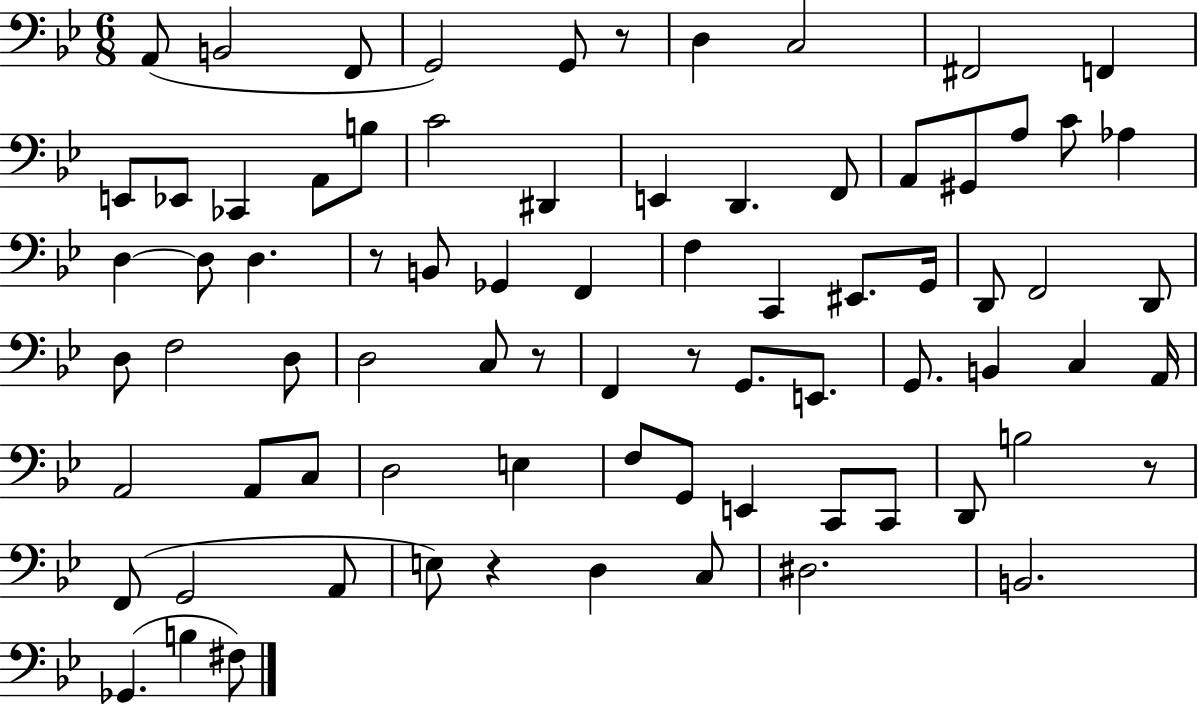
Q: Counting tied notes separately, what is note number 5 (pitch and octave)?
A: G2